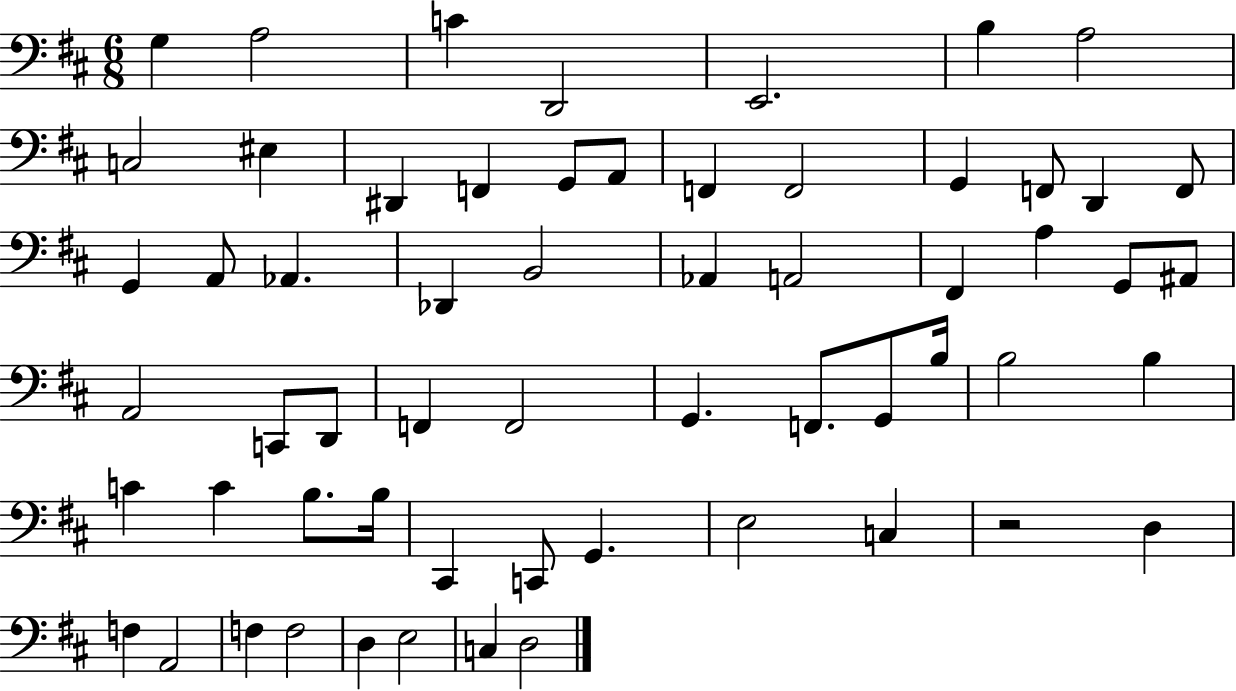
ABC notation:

X:1
T:
M:6/8
L:1/8
K:D clef=bass
G,2 A,4 | =C2 D,,4 | E,,6 | B,2 A,4 |
=C,4 ^E,2 | ^D,,2 =F,,2 G,, A,, | =F,,2 =F,,4 | G,,2 =F,, D,,2 =F,, |
G,,2 A,, _A,,3 | _D,,2 B,,4 | _A,,2 =A,,4 | F,,2 A,2 G,, ^A,, |
A,,4 =C,, D,, | =F,,2 =F,,4 | G,,3 =F,,3/2 G,, B,/2 | B,4 B,2 |
=C2 =C2 B,3/2 B,/2 | C,,2 =C,, G,,3 | E,4 =C,2 | z4 D,2 |
=F,2 A,,4 | =F,2 =F,4 | D,2 E,4 | =C,2 D,4 |]